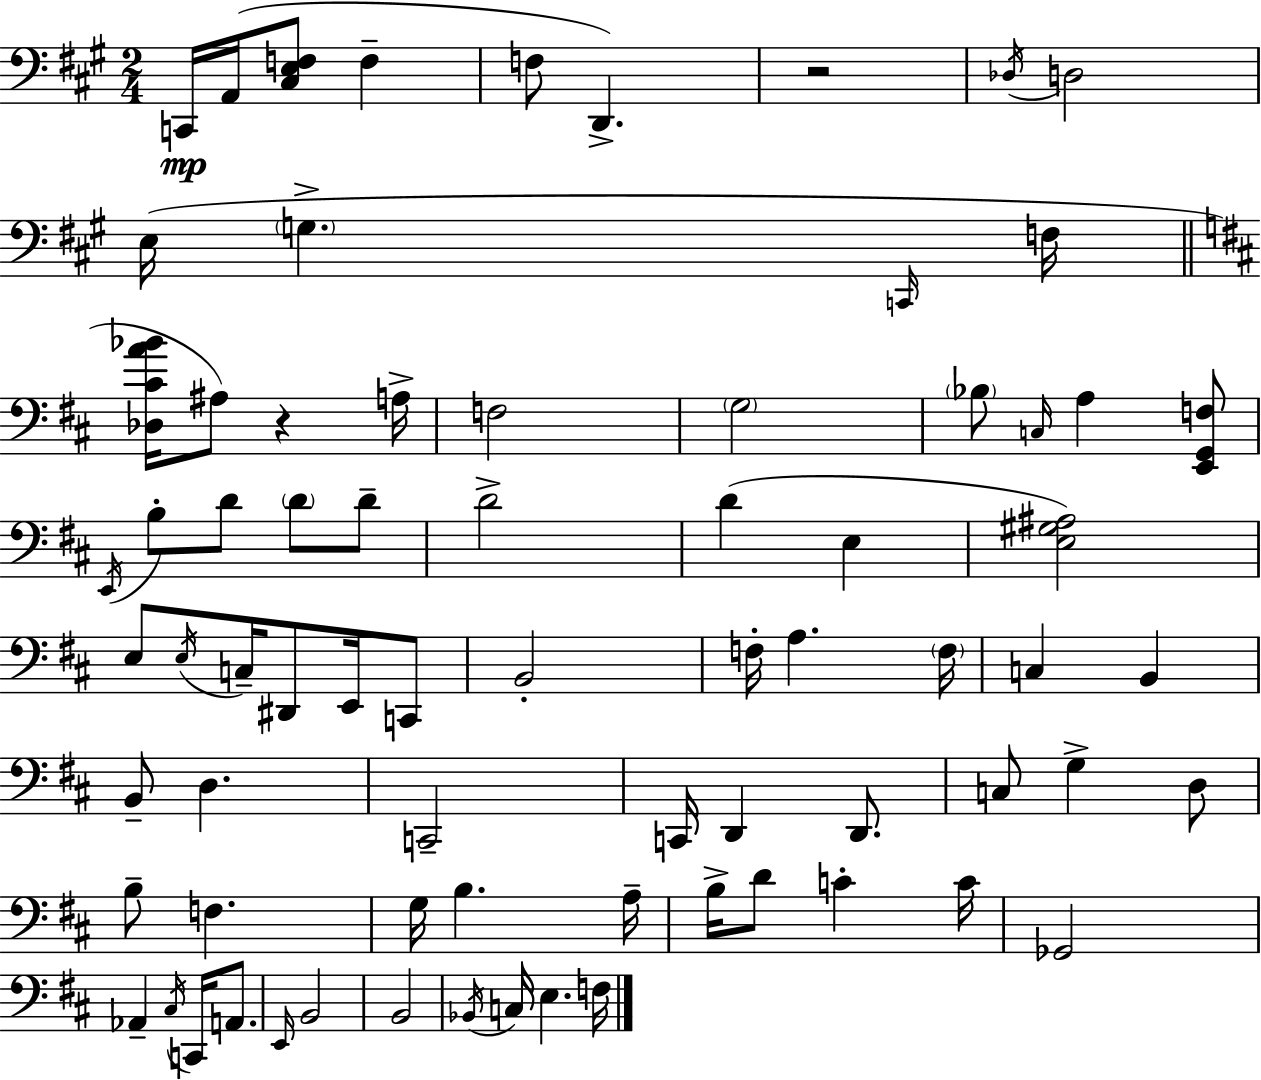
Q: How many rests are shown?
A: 2